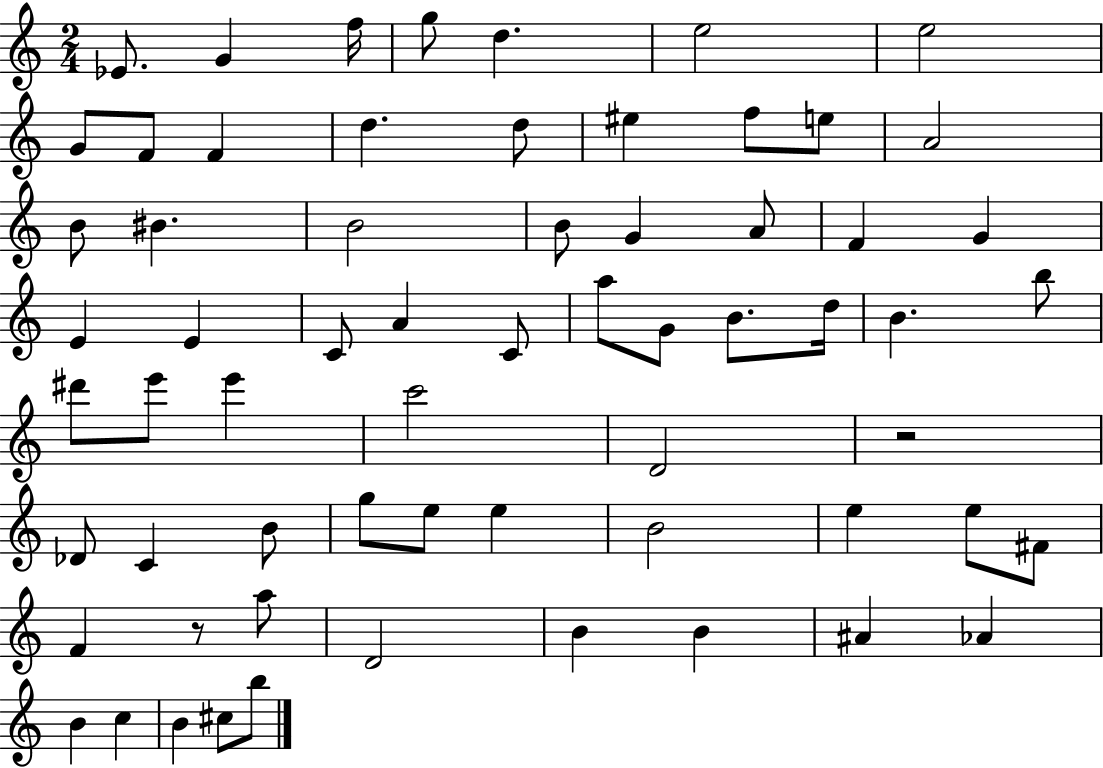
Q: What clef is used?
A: treble